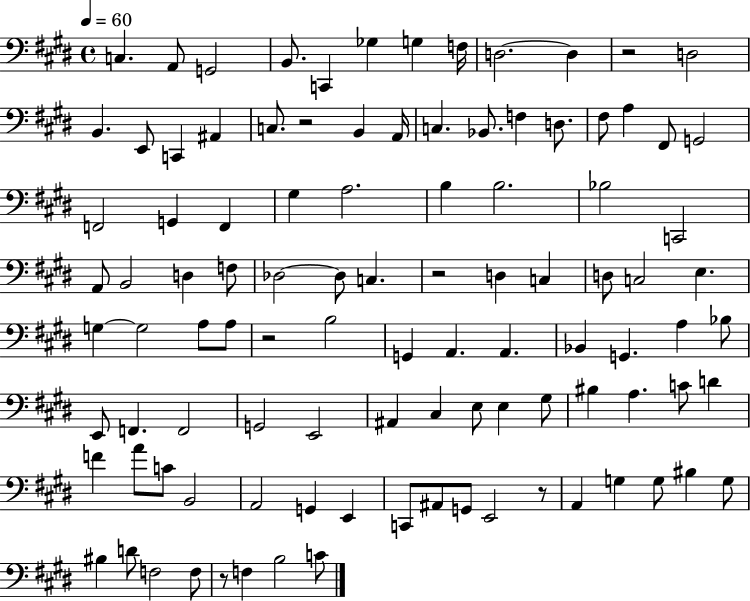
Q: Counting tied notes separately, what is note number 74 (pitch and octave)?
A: F4